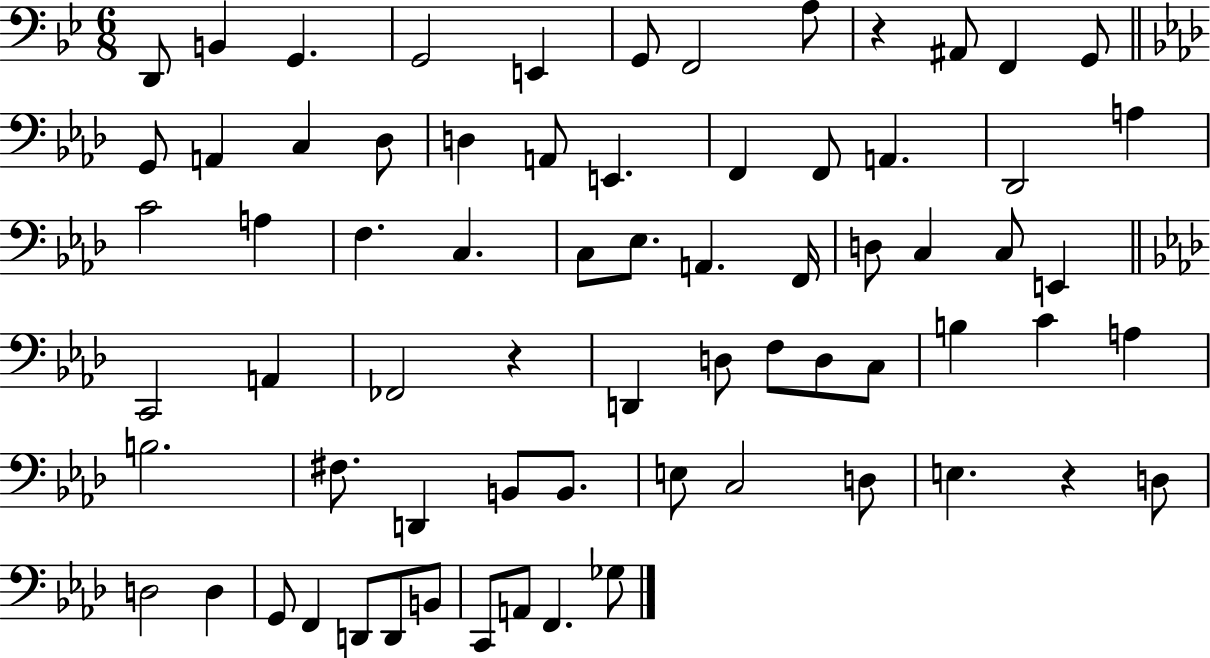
D2/e B2/q G2/q. G2/h E2/q G2/e F2/h A3/e R/q A#2/e F2/q G2/e G2/e A2/q C3/q Db3/e D3/q A2/e E2/q. F2/q F2/e A2/q. Db2/h A3/q C4/h A3/q F3/q. C3/q. C3/e Eb3/e. A2/q. F2/s D3/e C3/q C3/e E2/q C2/h A2/q Fb2/h R/q D2/q D3/e F3/e D3/e C3/e B3/q C4/q A3/q B3/h. F#3/e. D2/q B2/e B2/e. E3/e C3/h D3/e E3/q. R/q D3/e D3/h D3/q G2/e F2/q D2/e D2/e B2/e C2/e A2/e F2/q. Gb3/e